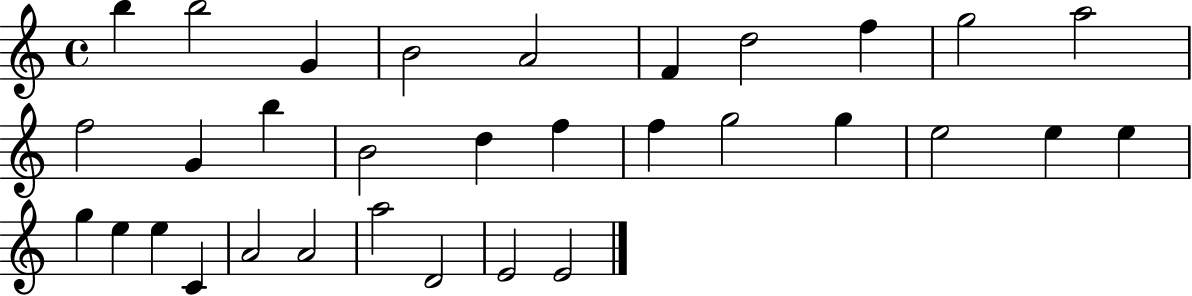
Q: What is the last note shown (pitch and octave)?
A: E4